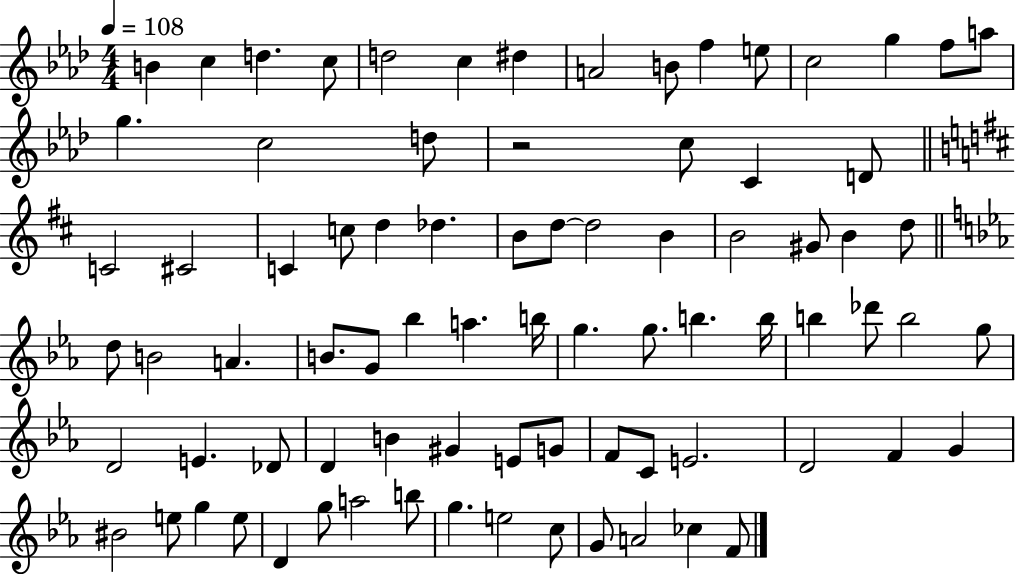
B4/q C5/q D5/q. C5/e D5/h C5/q D#5/q A4/h B4/e F5/q E5/e C5/h G5/q F5/e A5/e G5/q. C5/h D5/e R/h C5/e C4/q D4/e C4/h C#4/h C4/q C5/e D5/q Db5/q. B4/e D5/e D5/h B4/q B4/h G#4/e B4/q D5/e D5/e B4/h A4/q. B4/e. G4/e Bb5/q A5/q. B5/s G5/q. G5/e. B5/q. B5/s B5/q Db6/e B5/h G5/e D4/h E4/q. Db4/e D4/q B4/q G#4/q E4/e G4/e F4/e C4/e E4/h. D4/h F4/q G4/q B#4/h E5/e G5/q E5/e D4/q G5/e A5/h B5/e G5/q. E5/h C5/e G4/e A4/h Cb5/q F4/e